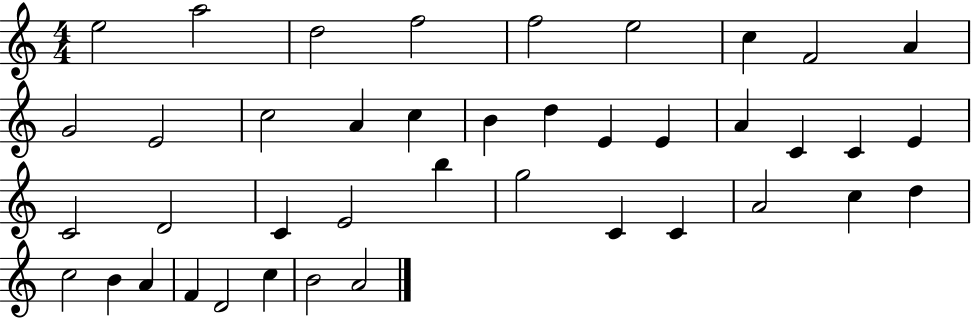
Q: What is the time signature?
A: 4/4